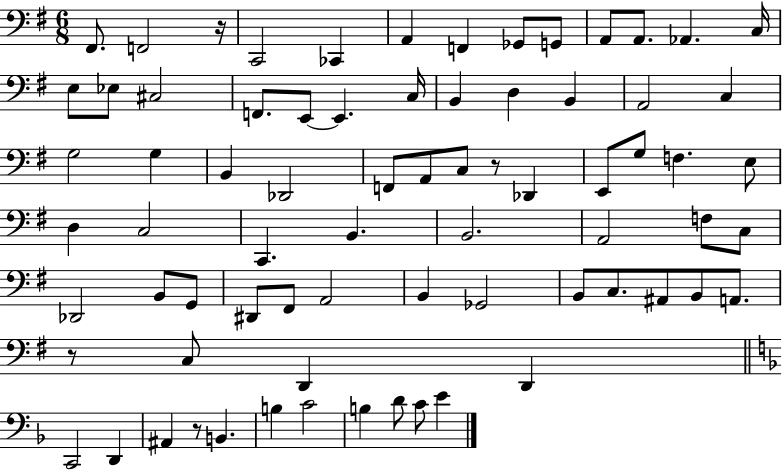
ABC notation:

X:1
T:
M:6/8
L:1/8
K:G clef=bass
F,,3/2 =F,,4 z/2 | C,,4 _C,,2 | A,,2 =F,,2 _G,, =G,, | A,, A,,3/2 _A,,3 C,/2 |
E, _E, ^C,4 | =F,,3/2 E,,- E,,3 C,/2 | B,,2 D,2 B,,2 | A,,4 C,2 |
G,4 G,2 | B,,2 _D,,4 | =F,, A,, C, z _D,,2 | E,, G, =F,3 E, |
D,2 C,4 | C,,3 B,,3 | B,,6 | A,,4 =F, C, |
_D,,4 B,, G,, | ^D,, F,, A,,4 | B,,2 _G,,4 | B,, C,3/2 ^A,, B,, =A,,3/2 |
z C, D,,2 D,,2 ||
K:F clef=bass
C,,4 D,,2 | ^A,,2 z =B,,3 | =B,2 C4 | =B,2 D C E2 |]